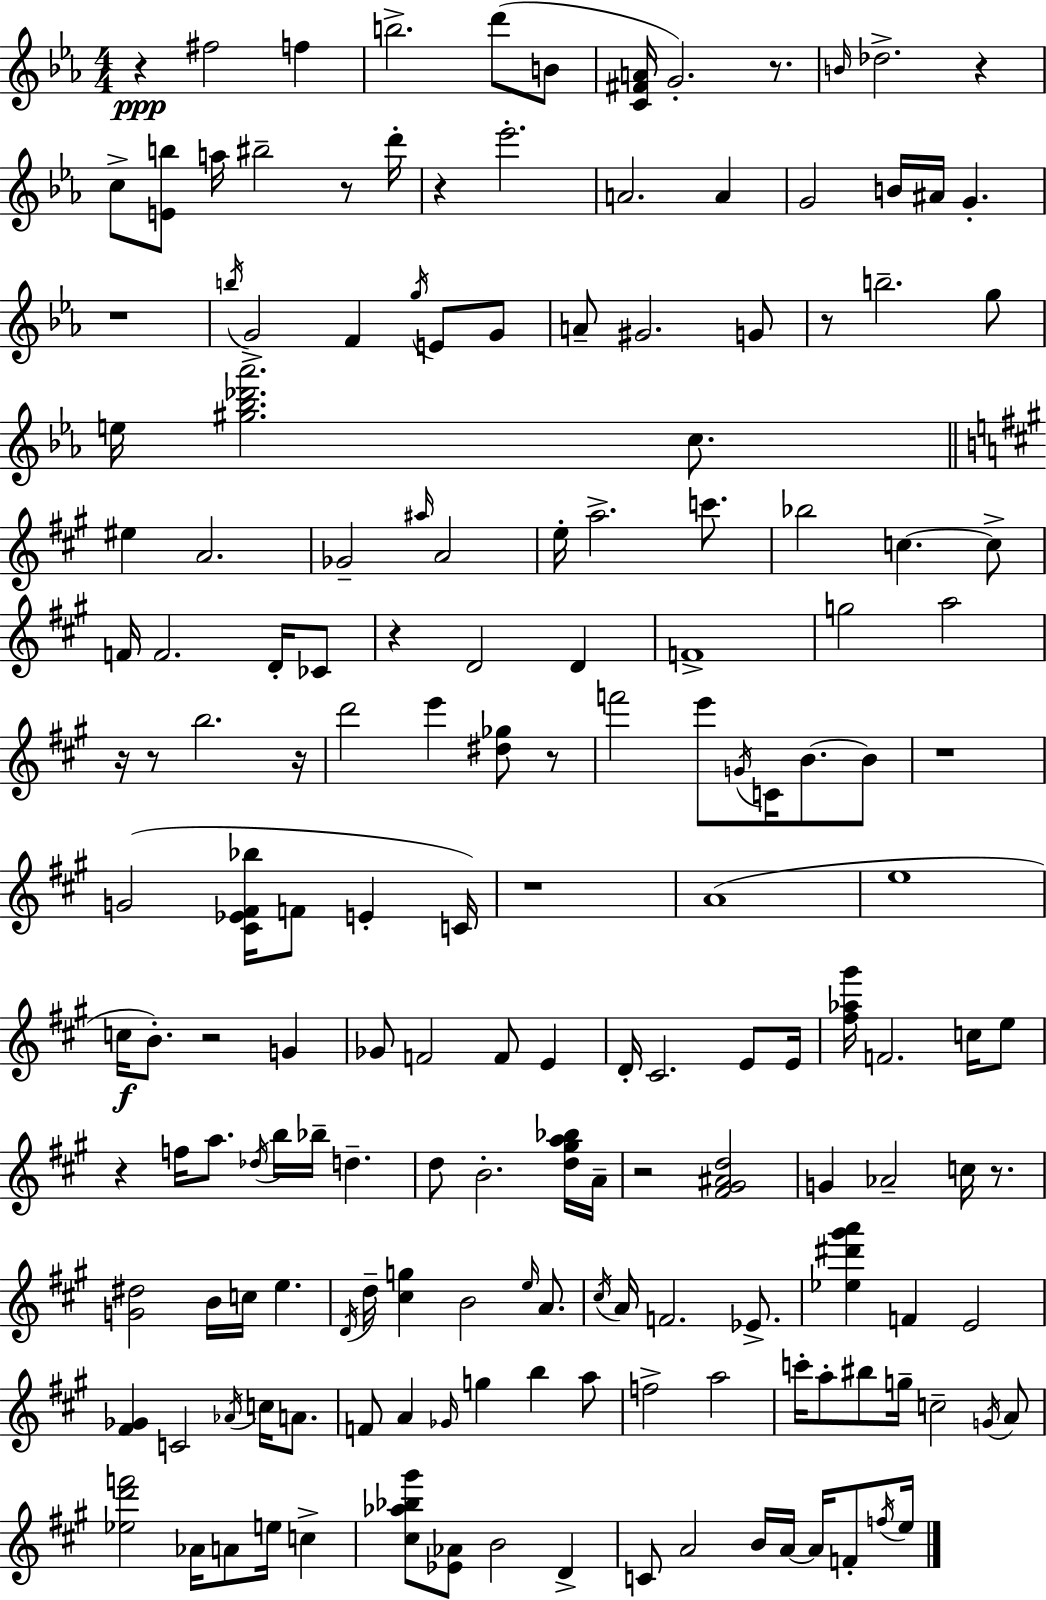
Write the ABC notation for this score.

X:1
T:
M:4/4
L:1/8
K:Eb
!ppp!z2 ^f4 =f2 | !accent!=b6 (d' =B | [C^F=A]/2 .G6) z3/2 | {=B/2} !accent!_d6 z2 |
!accent!c [=E=b] =a/2 !tenuto!^b4 z .d'/2 | z2 .e'6 | =A6 =A2 | G4 =B/2 ^A/2 .G3 |
z8 | {/=b/2} !accent!G4 F2 {/g/2} =E G | !tenuto!=A ^G6 =G | z !tenuto!=b6 g |
=e/2 [^gb_d'a']6 c3/2 ||
K:A
^e2 A6 | !tenuto!_G4 {^a/2} =A4 | .e/2 !accent!a6 =c'3/2 | _b4 =c3- !accent!=c |
=F/2 =F6 .D/2 _C | z2 D4 D2 | !accent!=F8 | =g4 a4 |
z/2 z b6 z/2 | d'4 e'2 [^d_g] z | =f'4 e' {/=G/2} =C/2 B3/2- B | z8 |
(=G4 [C_EF_b]/2 =F .=E2 =C/2) | z8 | (A8 | e8 |
!f!=c/2 .B3/2) z4 =G2 | _G =F4 =F E2 | .D/2 C6 E E/2 | [f_ag']/2 =F6 =c/2 e |
z2 =f/2 a3/2 {/_d/2} b/2 !tenuto!_b/2 !tenuto!=d3 | d .B6 [dga_b]/2 !tenuto!A/2 | z4 [FG^Ad]4 | =G2 !tenuto!_A4 =c/2 z3/2 |
[=G^d]4 B/2 =c/2 e3 | {/D/2} !tenuto!d/2 [c=g]2 B4 {e/2} A3/2 | {/c/2} A/2 =F6 !accent!_E3/2 | [_e^d'g'a']2 =F2 =E4 |
[F_G]2 =C4 {/_A/2} =c/2 =A3/2 | =F A2 {_G/2} =g2 b2 a | !accent!=f4 a4 | .=c'/2 .a ^b !tenuto!=g/2 !tenuto!=c4 {/=G/2} A |
[_ed'=f']4 _A/2 =A =e/2 !accent!=c2 | [c_a_bg'] [_E_A] =B4 !accent!D2 | =C A4 B/2 A/2- A/2 .=F {/=f/2} e/2 |]